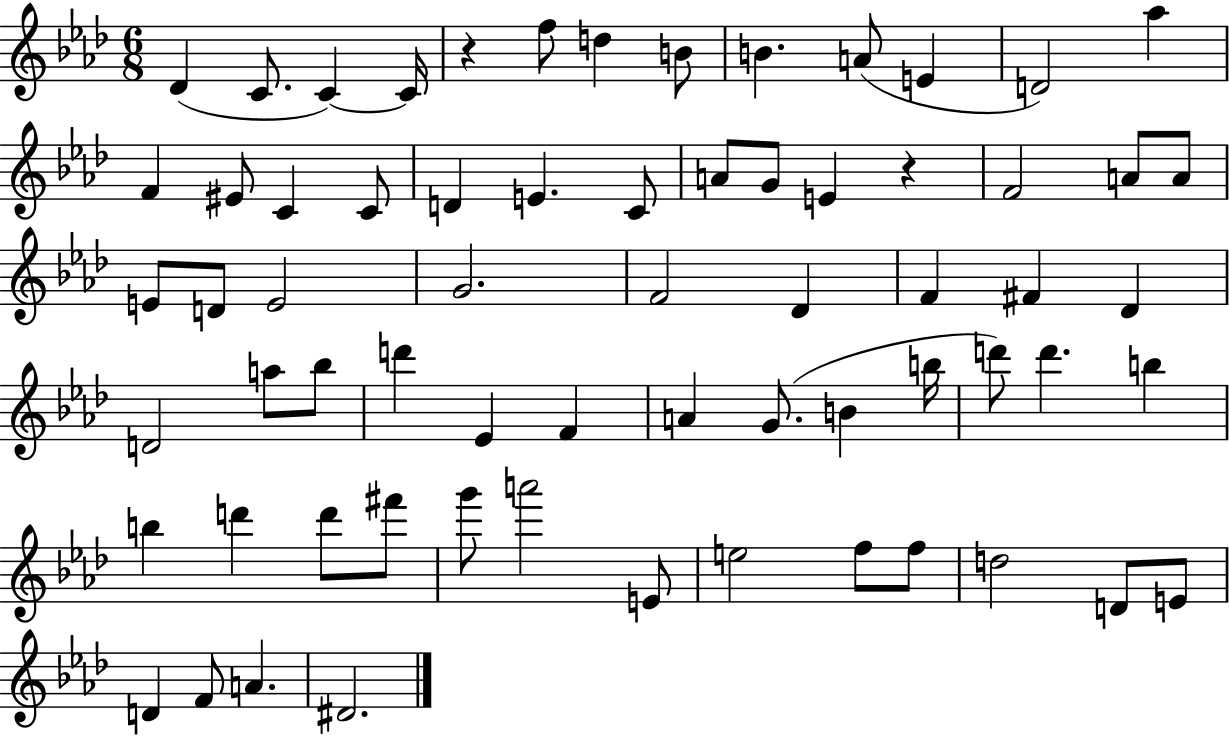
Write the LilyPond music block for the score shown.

{
  \clef treble
  \numericTimeSignature
  \time 6/8
  \key aes \major
  des'4( c'8. c'4~) c'16 | r4 f''8 d''4 b'8 | b'4. a'8( e'4 | d'2) aes''4 | \break f'4 eis'8 c'4 c'8 | d'4 e'4. c'8 | a'8 g'8 e'4 r4 | f'2 a'8 a'8 | \break e'8 d'8 e'2 | g'2. | f'2 des'4 | f'4 fis'4 des'4 | \break d'2 a''8 bes''8 | d'''4 ees'4 f'4 | a'4 g'8.( b'4 b''16 | d'''8) d'''4. b''4 | \break b''4 d'''4 d'''8 fis'''8 | g'''8 a'''2 e'8 | e''2 f''8 f''8 | d''2 d'8 e'8 | \break d'4 f'8 a'4. | dis'2. | \bar "|."
}